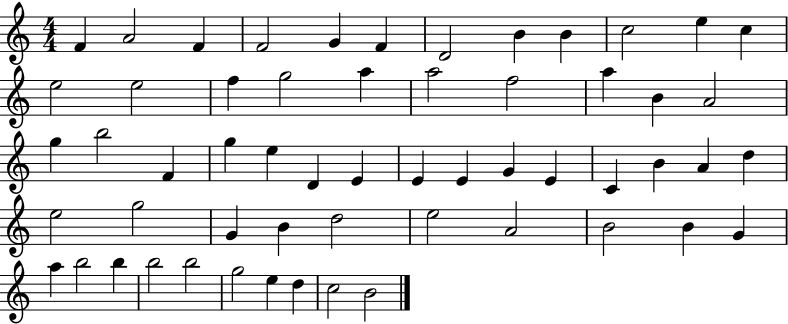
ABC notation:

X:1
T:
M:4/4
L:1/8
K:C
F2 A4 F2 | F4 G2 F2 | D4 B2 B2 | c4 e2 c2 |
e4 e4 | f2 g4 a2 | a4 f4 | a2 B2 A4 |
g2 b4 F2 | g2 e2 D2 E2 | E2 E2 G2 E2 | C2 B2 A2 d2 |
e4 g4 | G2 B2 d4 | e4 A4 | B4 B2 G2 |
a2 b4 b2 | b4 b4 | g4 e2 d2 | c4 B4 |]